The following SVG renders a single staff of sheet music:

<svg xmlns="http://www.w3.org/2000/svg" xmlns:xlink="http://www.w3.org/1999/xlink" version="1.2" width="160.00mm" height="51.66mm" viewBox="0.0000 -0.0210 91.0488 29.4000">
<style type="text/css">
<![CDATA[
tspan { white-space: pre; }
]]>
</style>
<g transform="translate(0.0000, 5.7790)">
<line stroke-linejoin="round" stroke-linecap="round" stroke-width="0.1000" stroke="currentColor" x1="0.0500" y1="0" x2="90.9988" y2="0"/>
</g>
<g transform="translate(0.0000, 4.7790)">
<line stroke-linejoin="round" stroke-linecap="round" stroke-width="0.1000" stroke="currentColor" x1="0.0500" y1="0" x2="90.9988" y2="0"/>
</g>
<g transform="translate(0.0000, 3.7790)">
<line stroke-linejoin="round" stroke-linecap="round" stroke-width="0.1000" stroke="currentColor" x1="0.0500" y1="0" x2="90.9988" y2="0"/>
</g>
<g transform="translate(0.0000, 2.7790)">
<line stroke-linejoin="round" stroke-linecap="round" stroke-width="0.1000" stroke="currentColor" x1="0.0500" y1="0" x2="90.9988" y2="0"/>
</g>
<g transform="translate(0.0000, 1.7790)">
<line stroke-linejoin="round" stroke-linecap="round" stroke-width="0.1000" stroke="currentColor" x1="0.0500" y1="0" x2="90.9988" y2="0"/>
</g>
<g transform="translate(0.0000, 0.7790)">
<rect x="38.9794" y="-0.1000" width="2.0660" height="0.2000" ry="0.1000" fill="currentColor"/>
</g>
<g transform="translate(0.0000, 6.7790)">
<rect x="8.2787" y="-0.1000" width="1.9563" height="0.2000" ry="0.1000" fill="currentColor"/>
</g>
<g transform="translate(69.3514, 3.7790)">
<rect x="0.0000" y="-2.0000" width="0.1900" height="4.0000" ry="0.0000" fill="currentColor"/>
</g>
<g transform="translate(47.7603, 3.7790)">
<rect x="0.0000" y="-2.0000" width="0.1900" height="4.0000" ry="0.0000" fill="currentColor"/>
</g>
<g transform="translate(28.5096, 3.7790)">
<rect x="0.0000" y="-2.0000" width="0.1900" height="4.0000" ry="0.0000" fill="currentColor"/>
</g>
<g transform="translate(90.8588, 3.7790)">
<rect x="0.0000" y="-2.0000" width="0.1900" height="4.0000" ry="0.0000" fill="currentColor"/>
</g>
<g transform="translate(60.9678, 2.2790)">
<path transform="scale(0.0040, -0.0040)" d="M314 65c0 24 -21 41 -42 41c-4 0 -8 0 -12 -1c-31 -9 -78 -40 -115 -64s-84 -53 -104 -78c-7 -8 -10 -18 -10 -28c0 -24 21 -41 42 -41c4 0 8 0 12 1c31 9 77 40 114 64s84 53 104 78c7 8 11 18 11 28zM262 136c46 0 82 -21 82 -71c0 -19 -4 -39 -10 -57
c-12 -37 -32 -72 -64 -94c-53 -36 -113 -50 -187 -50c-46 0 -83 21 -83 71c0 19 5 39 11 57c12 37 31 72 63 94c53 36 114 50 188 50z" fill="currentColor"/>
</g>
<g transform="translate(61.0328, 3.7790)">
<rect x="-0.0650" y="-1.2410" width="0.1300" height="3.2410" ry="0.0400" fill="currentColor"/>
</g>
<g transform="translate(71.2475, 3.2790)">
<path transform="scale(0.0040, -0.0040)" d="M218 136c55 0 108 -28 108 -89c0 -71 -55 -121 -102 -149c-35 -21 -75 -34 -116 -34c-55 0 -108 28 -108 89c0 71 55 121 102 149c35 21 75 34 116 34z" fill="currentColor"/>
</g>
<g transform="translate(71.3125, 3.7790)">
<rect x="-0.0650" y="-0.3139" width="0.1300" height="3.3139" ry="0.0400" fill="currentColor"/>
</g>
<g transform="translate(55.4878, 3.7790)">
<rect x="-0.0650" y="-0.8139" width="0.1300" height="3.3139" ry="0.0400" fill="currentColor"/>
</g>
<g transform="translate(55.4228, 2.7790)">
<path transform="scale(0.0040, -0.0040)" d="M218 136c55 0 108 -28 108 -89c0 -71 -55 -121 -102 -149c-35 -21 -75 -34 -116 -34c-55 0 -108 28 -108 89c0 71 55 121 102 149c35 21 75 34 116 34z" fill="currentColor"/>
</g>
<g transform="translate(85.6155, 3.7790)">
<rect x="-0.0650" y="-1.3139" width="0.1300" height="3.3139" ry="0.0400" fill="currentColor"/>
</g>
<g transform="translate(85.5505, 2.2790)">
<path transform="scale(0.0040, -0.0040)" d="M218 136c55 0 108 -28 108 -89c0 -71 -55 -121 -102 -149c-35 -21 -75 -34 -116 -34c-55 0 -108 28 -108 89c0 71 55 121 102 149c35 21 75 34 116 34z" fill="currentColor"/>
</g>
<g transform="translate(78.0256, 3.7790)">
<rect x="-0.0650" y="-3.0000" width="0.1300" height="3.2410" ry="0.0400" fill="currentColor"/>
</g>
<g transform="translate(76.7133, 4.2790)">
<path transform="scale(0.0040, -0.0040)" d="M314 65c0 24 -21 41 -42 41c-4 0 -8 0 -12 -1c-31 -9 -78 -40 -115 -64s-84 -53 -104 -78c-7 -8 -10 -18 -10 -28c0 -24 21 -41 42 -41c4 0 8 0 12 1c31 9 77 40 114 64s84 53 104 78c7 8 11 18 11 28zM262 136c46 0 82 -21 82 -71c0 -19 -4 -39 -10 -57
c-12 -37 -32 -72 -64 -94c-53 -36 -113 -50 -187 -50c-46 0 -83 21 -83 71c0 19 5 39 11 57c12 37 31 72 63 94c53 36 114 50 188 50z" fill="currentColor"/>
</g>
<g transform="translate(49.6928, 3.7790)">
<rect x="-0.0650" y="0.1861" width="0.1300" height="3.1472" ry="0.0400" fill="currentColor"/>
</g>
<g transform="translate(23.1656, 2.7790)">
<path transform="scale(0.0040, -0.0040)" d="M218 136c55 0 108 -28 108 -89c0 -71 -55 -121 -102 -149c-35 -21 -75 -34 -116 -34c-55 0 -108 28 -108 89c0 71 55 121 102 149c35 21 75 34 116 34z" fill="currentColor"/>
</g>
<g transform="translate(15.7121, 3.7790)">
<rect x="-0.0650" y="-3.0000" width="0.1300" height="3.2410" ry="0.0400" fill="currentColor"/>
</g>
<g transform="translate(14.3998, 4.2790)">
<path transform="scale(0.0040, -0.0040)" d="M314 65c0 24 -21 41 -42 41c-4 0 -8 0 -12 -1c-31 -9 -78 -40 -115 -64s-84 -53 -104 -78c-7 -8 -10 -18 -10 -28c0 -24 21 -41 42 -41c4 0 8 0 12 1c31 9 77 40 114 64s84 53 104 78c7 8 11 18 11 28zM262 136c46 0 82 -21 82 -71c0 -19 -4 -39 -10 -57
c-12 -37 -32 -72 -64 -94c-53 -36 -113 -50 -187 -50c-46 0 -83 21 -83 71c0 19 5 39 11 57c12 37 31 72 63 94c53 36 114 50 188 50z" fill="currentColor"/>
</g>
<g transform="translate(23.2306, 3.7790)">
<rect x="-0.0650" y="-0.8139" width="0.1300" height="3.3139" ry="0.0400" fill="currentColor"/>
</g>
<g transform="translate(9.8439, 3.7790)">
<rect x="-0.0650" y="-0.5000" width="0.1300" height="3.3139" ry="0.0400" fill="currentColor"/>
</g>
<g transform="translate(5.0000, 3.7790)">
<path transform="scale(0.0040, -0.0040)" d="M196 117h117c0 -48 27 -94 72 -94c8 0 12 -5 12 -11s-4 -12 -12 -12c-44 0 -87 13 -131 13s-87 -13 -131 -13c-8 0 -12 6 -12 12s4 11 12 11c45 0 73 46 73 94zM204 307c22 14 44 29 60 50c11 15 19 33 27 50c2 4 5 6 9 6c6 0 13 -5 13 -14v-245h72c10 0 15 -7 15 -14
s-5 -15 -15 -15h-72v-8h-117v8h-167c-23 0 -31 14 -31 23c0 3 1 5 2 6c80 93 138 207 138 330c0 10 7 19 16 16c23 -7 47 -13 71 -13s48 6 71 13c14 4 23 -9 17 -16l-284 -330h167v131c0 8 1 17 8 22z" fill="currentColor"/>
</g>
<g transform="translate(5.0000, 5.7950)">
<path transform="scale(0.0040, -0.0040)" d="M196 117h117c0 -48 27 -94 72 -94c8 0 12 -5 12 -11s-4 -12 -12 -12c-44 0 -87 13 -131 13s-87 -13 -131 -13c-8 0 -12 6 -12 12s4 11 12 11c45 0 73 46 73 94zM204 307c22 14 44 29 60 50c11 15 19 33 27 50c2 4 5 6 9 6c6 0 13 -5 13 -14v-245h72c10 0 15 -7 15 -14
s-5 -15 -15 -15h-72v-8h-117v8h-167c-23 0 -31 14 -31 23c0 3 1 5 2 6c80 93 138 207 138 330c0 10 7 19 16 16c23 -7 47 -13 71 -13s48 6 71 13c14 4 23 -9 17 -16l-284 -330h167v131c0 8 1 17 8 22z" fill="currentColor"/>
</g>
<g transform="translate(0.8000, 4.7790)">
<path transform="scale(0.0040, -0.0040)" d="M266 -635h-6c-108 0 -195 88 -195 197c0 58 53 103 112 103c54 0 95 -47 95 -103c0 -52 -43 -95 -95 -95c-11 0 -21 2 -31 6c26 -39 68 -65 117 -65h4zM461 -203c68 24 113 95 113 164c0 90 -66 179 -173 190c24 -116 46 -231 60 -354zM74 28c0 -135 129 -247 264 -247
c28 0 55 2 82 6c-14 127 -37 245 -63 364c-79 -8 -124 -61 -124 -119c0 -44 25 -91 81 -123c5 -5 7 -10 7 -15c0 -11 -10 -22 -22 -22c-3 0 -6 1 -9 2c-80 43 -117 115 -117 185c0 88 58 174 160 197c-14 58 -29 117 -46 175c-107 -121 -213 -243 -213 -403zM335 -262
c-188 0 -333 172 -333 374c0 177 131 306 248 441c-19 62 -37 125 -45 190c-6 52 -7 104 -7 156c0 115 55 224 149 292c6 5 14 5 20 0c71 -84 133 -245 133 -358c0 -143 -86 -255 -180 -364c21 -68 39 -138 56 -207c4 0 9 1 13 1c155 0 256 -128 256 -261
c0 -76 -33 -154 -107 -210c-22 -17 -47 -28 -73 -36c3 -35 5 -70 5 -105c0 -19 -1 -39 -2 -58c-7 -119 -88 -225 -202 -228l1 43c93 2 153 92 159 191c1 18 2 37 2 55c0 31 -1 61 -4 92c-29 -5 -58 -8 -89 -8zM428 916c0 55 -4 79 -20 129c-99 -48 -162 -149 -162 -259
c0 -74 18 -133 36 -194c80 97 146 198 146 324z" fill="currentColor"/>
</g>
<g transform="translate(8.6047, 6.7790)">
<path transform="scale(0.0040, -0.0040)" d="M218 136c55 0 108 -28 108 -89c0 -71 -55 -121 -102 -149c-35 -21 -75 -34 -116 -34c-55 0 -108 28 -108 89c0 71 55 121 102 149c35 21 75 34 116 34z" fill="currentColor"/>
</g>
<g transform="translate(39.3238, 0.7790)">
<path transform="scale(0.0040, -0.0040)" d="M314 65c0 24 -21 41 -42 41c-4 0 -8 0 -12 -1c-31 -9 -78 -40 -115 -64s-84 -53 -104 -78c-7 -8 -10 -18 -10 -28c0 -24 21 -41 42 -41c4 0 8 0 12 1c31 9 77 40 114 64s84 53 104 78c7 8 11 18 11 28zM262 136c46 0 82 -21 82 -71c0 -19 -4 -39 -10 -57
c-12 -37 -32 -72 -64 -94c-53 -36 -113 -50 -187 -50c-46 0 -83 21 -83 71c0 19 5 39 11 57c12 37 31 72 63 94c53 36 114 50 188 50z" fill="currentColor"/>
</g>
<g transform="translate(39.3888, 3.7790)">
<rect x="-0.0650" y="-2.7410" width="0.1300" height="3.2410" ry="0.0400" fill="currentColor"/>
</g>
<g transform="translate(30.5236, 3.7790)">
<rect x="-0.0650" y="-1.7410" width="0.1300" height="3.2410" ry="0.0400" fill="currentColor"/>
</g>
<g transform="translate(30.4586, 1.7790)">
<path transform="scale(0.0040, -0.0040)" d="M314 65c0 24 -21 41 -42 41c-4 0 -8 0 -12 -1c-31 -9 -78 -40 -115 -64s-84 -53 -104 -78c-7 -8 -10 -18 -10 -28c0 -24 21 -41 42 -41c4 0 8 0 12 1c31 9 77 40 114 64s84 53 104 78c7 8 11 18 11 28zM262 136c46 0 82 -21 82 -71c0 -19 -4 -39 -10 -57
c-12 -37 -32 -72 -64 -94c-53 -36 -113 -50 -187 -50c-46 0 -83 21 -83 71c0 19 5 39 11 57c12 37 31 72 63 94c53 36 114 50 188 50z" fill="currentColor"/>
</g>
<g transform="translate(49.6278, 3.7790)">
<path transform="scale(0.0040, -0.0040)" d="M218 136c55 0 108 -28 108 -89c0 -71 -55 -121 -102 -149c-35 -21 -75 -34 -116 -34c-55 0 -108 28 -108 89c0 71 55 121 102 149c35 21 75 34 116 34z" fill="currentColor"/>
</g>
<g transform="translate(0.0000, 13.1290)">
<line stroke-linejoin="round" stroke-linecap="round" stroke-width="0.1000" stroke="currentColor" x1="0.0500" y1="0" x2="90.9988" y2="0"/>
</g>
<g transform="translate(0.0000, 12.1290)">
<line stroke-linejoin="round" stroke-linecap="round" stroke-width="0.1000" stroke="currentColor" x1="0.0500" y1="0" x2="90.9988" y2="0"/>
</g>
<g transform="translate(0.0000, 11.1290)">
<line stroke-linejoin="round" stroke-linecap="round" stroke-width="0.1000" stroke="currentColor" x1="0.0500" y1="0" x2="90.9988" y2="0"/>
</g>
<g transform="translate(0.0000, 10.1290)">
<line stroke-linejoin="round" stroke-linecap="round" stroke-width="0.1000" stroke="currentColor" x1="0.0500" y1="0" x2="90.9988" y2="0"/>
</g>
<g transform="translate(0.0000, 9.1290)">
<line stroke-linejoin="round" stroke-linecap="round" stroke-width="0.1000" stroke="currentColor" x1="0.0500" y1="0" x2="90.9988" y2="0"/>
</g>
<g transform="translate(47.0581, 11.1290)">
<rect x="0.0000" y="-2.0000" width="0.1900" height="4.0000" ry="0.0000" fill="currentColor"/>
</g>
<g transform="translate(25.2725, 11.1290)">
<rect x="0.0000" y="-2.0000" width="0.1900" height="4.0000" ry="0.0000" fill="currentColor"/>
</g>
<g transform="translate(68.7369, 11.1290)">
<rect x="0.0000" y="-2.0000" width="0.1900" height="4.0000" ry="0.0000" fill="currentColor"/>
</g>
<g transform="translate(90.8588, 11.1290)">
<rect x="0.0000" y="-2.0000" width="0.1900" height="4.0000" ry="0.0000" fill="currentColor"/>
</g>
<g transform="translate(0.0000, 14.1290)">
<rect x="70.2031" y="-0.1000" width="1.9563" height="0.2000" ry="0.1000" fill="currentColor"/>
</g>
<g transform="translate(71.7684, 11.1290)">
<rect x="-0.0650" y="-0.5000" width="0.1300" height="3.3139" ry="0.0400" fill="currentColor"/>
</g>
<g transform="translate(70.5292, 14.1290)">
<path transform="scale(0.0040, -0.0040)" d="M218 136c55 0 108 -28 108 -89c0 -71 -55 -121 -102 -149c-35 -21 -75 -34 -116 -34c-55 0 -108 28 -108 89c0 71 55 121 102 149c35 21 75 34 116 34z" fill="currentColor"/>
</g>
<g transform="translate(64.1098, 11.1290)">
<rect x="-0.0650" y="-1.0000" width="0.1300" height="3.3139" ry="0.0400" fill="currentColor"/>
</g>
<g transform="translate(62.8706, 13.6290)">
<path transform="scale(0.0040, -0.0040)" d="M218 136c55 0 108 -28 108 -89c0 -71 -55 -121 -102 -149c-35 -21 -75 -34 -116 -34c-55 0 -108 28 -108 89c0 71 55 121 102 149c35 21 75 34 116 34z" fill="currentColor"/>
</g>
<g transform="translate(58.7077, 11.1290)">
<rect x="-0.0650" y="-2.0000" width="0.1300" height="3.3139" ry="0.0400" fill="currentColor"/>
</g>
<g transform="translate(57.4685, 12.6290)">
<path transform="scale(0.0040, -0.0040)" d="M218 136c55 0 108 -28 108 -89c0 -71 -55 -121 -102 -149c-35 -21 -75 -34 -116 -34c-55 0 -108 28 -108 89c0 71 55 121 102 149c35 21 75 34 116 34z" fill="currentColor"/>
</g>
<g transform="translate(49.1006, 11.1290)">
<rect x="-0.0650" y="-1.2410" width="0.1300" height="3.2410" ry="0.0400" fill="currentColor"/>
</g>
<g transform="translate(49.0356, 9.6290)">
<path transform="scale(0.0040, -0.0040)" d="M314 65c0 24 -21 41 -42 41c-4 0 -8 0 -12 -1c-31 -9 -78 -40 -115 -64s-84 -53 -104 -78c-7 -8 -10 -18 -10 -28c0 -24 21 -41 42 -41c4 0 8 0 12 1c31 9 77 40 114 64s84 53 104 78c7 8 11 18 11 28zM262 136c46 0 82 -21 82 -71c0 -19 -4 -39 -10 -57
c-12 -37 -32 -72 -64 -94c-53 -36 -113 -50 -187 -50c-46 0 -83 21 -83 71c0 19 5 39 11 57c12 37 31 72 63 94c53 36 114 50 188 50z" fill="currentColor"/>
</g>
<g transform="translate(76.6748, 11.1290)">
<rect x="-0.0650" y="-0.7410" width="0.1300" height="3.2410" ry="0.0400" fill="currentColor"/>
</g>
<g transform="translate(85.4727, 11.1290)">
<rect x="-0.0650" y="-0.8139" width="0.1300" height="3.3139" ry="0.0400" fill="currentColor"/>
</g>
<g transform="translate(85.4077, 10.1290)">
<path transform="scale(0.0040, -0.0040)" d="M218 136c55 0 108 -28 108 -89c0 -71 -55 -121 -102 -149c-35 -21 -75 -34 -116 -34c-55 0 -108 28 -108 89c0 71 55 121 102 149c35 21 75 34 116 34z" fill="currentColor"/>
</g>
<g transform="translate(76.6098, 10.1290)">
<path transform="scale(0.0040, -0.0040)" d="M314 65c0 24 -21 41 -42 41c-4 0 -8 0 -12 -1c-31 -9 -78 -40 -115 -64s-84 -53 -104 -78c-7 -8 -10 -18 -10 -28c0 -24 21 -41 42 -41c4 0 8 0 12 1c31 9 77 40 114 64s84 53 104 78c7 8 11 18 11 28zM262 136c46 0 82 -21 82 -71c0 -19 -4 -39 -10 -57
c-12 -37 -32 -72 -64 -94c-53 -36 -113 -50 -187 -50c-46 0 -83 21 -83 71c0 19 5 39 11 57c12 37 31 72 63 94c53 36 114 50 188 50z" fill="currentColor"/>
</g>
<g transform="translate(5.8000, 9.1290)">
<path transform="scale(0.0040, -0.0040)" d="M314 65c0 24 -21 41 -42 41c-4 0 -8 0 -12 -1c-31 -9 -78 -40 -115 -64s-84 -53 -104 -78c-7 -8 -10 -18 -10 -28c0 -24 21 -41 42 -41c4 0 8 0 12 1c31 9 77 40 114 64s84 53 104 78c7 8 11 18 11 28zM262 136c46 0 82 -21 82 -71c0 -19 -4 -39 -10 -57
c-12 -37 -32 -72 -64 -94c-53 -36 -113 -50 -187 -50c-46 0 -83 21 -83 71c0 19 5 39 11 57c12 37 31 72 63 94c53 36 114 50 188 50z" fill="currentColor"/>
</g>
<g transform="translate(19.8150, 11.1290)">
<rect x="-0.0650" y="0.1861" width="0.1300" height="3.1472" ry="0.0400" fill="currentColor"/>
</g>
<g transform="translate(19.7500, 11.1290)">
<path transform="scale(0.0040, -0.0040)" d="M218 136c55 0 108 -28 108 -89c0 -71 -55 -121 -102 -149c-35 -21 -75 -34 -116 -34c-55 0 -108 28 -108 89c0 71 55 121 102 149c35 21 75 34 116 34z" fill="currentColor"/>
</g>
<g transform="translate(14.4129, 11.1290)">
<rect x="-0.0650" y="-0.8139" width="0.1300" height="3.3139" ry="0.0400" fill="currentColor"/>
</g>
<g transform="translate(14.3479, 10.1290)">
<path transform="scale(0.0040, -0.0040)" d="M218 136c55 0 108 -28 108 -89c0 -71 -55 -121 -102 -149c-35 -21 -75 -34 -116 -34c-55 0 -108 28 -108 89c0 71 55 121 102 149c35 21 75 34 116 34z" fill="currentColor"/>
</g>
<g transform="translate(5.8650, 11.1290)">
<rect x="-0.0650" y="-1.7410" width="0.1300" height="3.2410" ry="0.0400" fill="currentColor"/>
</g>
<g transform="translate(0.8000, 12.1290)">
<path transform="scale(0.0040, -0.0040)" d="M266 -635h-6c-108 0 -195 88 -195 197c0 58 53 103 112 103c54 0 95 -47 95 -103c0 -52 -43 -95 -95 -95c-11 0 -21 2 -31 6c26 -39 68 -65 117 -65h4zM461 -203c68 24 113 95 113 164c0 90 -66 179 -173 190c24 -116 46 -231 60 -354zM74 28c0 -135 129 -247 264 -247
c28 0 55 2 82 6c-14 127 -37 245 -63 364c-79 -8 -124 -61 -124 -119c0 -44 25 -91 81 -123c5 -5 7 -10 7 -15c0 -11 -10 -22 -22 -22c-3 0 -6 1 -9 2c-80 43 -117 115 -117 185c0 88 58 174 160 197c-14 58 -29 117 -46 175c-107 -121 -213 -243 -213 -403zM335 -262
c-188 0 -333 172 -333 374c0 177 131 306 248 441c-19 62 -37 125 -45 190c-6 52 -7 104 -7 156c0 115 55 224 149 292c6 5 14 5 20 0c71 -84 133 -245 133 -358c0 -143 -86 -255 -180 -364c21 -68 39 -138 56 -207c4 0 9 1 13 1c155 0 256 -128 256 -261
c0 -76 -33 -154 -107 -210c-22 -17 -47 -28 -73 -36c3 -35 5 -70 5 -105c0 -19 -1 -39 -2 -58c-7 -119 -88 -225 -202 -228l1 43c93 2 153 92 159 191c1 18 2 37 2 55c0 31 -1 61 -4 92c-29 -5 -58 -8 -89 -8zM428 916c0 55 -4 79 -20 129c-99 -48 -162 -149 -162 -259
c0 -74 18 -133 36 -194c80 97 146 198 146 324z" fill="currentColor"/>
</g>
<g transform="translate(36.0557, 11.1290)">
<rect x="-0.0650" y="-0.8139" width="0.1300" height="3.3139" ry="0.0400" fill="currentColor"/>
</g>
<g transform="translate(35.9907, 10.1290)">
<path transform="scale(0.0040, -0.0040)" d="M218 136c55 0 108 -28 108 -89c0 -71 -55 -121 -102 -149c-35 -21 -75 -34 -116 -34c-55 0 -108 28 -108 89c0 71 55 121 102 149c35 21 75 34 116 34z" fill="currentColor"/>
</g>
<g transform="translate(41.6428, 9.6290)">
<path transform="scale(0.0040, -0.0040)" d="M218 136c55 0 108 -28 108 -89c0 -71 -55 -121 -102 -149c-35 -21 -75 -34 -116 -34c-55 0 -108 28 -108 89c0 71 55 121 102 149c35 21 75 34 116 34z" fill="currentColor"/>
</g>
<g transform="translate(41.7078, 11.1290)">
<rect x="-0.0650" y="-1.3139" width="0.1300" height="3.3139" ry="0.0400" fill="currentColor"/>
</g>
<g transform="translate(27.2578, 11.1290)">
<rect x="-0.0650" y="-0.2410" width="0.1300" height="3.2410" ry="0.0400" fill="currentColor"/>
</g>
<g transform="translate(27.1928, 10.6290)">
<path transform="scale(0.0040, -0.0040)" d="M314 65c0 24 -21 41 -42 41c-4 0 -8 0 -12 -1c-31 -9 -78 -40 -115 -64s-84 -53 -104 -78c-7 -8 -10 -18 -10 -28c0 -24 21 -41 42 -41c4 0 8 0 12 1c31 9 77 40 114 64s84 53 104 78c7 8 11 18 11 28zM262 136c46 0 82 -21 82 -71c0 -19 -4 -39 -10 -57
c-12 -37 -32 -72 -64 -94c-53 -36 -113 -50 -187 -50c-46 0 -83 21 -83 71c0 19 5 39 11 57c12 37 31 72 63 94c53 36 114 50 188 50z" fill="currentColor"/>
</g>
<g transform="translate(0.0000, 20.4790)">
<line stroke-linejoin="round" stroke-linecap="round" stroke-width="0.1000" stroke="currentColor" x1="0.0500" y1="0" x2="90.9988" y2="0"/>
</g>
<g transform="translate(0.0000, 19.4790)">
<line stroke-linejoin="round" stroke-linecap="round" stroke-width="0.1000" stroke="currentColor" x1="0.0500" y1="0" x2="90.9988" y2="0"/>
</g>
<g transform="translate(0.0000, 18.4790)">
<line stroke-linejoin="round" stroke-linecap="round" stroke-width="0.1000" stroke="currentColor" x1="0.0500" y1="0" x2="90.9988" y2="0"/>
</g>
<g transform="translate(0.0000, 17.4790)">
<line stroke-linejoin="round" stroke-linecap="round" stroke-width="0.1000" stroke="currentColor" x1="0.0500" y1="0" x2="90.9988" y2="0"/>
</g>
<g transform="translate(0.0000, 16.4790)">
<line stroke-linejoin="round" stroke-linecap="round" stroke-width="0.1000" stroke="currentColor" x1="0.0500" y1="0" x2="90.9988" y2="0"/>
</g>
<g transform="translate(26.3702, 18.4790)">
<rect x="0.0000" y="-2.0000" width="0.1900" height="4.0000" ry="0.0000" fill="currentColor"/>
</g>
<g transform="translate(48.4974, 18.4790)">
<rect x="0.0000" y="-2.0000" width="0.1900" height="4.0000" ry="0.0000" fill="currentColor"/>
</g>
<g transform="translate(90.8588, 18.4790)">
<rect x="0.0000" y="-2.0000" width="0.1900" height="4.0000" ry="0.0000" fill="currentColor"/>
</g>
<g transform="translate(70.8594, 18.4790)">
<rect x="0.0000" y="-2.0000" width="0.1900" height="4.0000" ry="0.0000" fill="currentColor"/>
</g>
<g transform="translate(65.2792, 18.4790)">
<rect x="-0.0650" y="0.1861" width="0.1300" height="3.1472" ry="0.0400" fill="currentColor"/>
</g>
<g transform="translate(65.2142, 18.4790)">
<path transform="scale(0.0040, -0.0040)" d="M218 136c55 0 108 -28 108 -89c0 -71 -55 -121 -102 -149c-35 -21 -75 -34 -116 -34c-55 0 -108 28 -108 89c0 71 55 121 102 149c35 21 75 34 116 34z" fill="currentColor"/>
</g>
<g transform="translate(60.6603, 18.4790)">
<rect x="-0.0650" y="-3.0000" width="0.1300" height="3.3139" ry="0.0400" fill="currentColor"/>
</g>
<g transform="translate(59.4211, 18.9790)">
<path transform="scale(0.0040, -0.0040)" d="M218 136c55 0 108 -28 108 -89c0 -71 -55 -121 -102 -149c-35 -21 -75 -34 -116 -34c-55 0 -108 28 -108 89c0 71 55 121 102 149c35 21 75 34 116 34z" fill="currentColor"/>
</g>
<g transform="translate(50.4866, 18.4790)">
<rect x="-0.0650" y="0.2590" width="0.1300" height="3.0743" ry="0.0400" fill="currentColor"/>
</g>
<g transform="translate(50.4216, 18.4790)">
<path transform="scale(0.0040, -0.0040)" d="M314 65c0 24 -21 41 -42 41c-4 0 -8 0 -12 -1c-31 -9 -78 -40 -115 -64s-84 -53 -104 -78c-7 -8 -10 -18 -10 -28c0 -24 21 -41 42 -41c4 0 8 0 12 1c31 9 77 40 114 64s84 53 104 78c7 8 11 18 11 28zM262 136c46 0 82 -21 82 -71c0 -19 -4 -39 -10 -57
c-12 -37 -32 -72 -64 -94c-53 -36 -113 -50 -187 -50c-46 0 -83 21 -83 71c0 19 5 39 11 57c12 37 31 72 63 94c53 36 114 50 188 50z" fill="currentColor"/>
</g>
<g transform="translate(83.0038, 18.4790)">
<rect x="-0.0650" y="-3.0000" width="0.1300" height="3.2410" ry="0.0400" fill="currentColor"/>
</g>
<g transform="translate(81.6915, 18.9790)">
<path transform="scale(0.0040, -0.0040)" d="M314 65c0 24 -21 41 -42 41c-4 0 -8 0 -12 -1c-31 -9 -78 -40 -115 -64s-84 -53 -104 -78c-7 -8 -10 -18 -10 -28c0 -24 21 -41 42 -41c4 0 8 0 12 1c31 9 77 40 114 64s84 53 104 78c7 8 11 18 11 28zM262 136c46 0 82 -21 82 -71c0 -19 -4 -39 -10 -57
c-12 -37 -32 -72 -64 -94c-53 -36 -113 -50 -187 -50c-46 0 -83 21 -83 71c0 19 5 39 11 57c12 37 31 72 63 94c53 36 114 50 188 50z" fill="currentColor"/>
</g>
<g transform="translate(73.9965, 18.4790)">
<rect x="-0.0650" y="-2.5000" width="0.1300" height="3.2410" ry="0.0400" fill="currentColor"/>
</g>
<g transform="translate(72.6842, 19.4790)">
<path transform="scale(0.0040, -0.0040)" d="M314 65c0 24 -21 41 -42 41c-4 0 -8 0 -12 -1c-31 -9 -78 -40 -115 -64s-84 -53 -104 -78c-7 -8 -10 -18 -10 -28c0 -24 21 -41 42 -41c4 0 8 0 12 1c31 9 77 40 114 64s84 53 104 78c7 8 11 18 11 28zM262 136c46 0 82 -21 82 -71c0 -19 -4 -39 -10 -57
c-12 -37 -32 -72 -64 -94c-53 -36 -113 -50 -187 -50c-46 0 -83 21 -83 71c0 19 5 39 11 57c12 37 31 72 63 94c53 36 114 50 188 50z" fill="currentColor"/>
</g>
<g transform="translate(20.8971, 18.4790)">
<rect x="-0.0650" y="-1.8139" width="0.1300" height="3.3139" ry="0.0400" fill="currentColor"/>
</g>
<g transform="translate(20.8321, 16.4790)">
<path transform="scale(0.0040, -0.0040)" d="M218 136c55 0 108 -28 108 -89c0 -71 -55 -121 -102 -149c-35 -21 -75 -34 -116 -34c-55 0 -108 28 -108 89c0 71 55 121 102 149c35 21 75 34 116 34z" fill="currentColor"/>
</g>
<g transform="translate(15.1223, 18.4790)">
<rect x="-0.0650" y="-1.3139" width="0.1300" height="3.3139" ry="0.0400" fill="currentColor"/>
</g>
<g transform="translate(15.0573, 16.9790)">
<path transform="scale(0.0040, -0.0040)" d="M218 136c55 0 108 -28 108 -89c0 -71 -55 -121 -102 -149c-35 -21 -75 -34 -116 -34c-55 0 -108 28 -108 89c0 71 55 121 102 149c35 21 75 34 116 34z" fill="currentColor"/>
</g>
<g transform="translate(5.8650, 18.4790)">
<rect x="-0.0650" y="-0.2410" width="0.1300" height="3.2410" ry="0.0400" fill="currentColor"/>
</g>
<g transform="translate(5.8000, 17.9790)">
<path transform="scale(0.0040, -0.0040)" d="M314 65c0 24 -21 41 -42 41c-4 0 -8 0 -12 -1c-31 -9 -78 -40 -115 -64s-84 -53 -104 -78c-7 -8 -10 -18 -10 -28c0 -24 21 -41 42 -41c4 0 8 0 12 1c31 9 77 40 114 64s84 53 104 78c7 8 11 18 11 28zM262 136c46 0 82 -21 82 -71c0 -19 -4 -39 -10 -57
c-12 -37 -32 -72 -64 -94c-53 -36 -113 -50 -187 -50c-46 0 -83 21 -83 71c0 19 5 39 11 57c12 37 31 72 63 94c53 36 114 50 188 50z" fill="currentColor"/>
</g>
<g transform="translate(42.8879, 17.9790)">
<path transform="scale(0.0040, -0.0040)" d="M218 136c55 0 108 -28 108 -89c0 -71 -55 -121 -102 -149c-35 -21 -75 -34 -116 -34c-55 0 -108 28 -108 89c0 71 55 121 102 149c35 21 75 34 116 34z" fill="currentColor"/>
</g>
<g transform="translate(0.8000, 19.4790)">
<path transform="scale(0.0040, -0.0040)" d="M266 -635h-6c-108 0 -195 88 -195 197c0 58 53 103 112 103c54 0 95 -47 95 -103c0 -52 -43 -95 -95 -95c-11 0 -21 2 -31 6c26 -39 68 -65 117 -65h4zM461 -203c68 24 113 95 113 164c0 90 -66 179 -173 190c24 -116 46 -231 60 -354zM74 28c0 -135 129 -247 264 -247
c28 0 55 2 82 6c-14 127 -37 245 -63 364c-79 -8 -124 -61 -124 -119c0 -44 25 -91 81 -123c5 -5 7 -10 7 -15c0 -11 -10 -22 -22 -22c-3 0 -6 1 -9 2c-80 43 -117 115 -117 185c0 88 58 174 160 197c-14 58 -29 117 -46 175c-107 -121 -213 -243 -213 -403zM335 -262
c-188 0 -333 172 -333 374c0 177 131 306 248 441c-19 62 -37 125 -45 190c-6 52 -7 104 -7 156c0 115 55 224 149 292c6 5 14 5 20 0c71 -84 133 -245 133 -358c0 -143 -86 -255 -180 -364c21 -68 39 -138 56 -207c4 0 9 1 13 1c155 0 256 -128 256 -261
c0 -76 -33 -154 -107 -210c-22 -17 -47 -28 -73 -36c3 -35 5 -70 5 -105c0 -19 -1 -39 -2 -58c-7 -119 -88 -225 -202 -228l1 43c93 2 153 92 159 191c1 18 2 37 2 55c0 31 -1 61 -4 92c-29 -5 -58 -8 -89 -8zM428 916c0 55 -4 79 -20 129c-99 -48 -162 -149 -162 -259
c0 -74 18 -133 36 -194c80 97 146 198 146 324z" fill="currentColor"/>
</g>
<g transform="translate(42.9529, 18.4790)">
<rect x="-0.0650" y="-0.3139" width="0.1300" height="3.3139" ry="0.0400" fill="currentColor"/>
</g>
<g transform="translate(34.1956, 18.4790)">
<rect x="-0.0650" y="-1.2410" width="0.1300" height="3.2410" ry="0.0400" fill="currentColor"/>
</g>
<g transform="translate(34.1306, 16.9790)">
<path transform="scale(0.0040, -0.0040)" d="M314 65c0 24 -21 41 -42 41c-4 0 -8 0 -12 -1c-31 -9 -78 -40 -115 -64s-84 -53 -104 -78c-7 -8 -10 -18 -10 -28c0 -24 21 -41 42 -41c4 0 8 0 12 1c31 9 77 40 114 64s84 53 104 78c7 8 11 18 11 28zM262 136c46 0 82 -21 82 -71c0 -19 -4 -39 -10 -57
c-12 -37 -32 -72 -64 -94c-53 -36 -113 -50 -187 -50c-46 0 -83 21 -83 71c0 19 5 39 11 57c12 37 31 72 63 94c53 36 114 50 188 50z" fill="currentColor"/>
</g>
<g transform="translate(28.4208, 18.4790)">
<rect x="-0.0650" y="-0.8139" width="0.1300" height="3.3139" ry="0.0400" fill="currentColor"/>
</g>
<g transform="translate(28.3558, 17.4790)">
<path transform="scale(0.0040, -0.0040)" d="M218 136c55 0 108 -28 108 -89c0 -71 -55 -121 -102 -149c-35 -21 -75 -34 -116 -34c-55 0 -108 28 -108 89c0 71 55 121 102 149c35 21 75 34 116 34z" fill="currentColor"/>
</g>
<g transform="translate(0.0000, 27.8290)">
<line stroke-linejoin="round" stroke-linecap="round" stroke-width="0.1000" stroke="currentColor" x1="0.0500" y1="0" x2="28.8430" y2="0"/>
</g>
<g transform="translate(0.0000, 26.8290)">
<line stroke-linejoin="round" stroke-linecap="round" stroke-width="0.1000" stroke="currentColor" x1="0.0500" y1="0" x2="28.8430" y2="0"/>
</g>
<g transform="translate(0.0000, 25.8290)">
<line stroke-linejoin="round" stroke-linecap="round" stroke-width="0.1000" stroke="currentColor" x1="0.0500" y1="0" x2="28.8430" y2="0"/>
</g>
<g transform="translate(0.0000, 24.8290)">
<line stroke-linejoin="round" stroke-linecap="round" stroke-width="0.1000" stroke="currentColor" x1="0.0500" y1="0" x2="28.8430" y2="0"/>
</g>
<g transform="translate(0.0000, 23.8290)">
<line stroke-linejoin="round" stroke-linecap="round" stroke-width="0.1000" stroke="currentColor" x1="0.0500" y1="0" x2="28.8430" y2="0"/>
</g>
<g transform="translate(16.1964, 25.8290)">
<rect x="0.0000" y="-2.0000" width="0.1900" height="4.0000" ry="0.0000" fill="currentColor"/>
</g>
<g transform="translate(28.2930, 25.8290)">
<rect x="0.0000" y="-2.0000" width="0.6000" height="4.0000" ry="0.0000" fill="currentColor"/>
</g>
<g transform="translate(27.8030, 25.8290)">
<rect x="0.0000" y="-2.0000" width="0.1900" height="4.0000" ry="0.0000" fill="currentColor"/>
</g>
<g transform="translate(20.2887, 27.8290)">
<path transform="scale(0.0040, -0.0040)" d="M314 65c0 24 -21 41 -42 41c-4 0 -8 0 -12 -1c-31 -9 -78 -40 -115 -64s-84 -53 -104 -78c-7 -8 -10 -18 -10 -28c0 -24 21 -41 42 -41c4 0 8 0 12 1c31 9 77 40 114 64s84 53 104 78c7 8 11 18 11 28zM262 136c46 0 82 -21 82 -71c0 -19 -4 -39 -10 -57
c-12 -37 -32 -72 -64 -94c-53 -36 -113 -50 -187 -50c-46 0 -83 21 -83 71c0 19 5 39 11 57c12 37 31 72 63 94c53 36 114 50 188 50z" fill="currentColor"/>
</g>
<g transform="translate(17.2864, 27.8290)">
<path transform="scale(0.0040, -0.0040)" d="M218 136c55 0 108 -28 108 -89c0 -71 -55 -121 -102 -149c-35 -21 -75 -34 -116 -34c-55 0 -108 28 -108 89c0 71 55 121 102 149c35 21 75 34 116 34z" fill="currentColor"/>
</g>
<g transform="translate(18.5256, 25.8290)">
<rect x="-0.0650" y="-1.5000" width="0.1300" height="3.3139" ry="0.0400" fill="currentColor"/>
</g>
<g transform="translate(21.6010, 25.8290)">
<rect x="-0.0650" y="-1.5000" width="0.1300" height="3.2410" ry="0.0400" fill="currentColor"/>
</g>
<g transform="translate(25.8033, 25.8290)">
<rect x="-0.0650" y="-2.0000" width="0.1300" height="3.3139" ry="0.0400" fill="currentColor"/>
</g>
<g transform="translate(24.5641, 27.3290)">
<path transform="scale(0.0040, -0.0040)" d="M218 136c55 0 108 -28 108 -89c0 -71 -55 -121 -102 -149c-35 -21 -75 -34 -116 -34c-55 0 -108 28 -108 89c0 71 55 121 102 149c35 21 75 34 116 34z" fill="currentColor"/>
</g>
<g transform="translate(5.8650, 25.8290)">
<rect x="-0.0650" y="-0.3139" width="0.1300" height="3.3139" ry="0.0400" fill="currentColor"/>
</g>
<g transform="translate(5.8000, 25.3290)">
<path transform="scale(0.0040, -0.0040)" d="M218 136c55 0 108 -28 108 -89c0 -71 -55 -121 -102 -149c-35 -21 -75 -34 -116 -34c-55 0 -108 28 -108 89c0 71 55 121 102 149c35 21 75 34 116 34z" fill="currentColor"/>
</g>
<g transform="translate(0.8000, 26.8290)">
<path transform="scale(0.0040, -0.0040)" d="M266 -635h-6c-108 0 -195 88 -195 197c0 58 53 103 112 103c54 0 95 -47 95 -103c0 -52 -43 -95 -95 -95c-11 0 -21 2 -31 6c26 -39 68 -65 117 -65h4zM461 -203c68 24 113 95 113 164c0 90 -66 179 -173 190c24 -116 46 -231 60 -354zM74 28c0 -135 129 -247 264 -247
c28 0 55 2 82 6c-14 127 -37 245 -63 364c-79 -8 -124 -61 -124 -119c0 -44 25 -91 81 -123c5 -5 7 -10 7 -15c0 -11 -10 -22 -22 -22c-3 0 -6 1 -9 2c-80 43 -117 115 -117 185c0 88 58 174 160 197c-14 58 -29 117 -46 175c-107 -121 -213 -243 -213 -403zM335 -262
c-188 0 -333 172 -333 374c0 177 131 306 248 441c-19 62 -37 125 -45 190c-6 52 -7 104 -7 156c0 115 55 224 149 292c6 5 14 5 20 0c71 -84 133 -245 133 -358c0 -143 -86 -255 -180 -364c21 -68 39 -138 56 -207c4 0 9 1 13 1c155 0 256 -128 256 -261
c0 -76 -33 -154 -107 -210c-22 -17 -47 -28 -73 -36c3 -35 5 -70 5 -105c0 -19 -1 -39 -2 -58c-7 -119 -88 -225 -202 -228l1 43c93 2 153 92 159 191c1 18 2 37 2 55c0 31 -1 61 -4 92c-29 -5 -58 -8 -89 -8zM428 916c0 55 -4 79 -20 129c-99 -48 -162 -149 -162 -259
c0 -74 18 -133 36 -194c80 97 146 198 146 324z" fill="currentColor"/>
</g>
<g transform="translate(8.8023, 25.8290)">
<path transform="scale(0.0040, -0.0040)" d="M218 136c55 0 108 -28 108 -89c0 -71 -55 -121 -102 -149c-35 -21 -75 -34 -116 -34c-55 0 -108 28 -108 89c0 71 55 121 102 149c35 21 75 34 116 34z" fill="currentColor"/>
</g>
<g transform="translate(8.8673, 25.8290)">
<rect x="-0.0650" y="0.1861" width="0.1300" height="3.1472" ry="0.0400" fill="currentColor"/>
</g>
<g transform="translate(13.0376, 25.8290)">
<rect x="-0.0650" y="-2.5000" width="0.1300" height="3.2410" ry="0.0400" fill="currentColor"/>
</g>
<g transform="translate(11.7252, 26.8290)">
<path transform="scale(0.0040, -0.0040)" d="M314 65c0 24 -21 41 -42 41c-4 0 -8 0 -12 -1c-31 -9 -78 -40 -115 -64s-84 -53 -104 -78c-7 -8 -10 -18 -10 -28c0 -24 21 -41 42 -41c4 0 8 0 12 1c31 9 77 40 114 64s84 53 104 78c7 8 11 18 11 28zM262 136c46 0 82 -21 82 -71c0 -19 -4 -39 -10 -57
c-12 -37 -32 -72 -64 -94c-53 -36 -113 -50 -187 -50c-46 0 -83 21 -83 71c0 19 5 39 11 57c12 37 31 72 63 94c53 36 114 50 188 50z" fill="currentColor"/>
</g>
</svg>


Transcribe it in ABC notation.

X:1
T:
M:4/4
L:1/8
K:C
C2 A4 d2 | f4 a4 | B2 d2 e4 | c2 A4 e2 |
f4 d2 B2 | c4 d2 e2 | e4 F2 D2 | C2 d4 d2 |
c4 e2 f2 | d2 e4 c2 | B4 A2 B2 | G4 A4 |
c2 B2 G4 | E2 E4 F2 |]